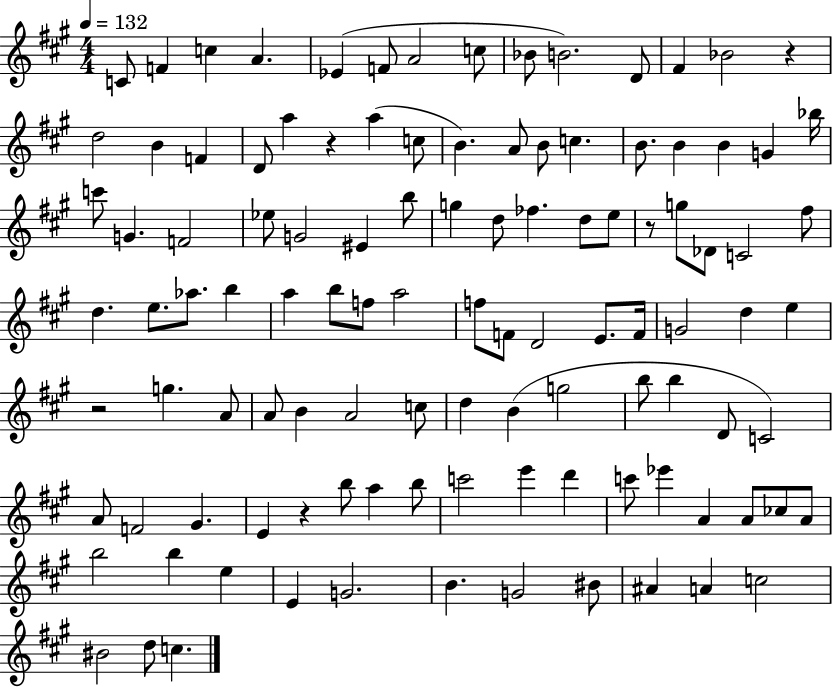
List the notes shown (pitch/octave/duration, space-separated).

C4/e F4/q C5/q A4/q. Eb4/q F4/e A4/h C5/e Bb4/e B4/h. D4/e F#4/q Bb4/h R/q D5/h B4/q F4/q D4/e A5/q R/q A5/q C5/e B4/q. A4/e B4/e C5/q. B4/e. B4/q B4/q G4/q Bb5/s C6/e G4/q. F4/h Eb5/e G4/h E#4/q B5/e G5/q D5/e Fb5/q. D5/e E5/e R/e G5/e Db4/e C4/h F#5/e D5/q. E5/e. Ab5/e. B5/q A5/q B5/e F5/e A5/h F5/e F4/e D4/h E4/e. F4/s G4/h D5/q E5/q R/h G5/q. A4/e A4/e B4/q A4/h C5/e D5/q B4/q G5/h B5/e B5/q D4/e C4/h A4/e F4/h G#4/q. E4/q R/q B5/e A5/q B5/e C6/h E6/q D6/q C6/e Eb6/q A4/q A4/e Cb5/e A4/e B5/h B5/q E5/q E4/q G4/h. B4/q. G4/h B#4/e A#4/q A4/q C5/h B#4/h D5/e C5/q.